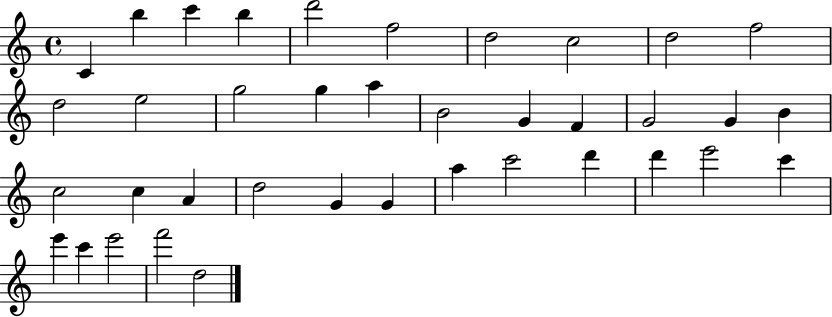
C4/q B5/q C6/q B5/q D6/h F5/h D5/h C5/h D5/h F5/h D5/h E5/h G5/h G5/q A5/q B4/h G4/q F4/q G4/h G4/q B4/q C5/h C5/q A4/q D5/h G4/q G4/q A5/q C6/h D6/q D6/q E6/h C6/q E6/q C6/q E6/h F6/h D5/h